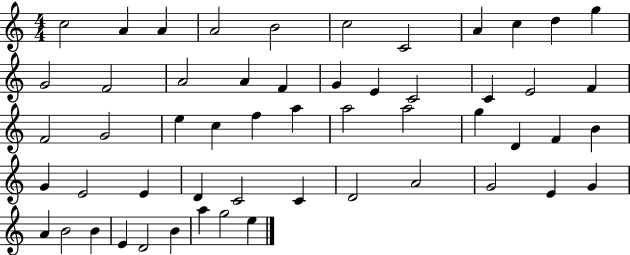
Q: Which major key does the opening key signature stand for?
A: C major